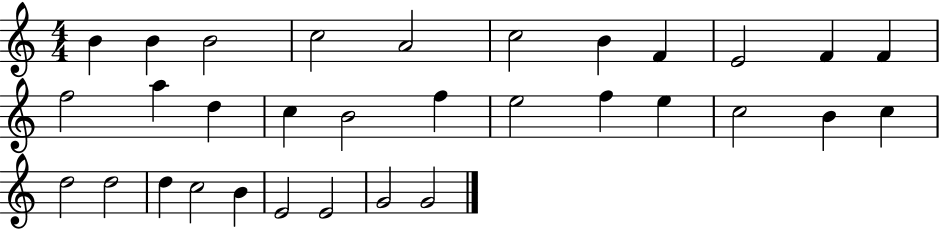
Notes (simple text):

B4/q B4/q B4/h C5/h A4/h C5/h B4/q F4/q E4/h F4/q F4/q F5/h A5/q D5/q C5/q B4/h F5/q E5/h F5/q E5/q C5/h B4/q C5/q D5/h D5/h D5/q C5/h B4/q E4/h E4/h G4/h G4/h